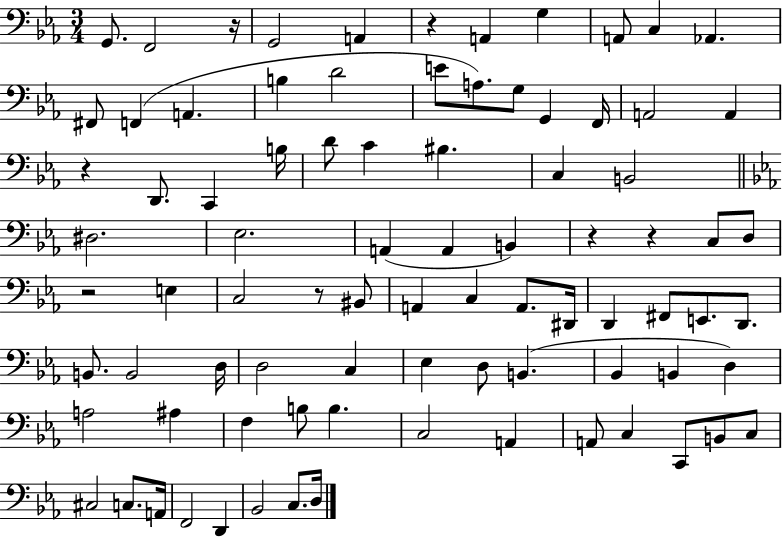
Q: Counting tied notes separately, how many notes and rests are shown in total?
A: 85